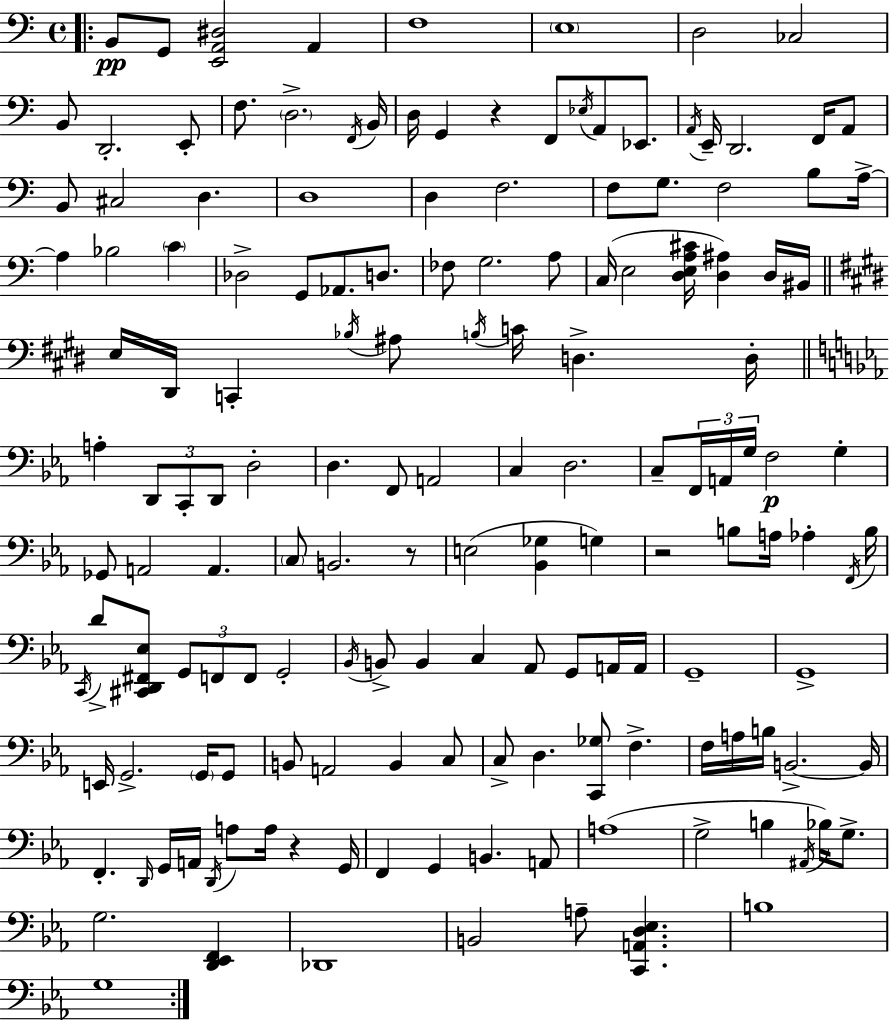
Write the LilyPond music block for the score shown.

{
  \clef bass
  \time 4/4
  \defaultTimeSignature
  \key a \minor
  \repeat volta 2 { \bar ".|:" b,8\pp g,8 <e, a, dis>2 a,4 | f1 | \parenthesize e1 | d2 ces2 | \break b,8 d,2.-. e,8-. | f8. \parenthesize d2.-> \acciaccatura { f,16 } b,16 | d16 g,4 r4 f,8 \acciaccatura { ees16 } a,8 ees,8. | \acciaccatura { a,16 } e,16-- d,2. f,16 a,8 | \break b,8 cis2 d4. | d1 | d4 f2. | f8 g8. f2 b8 a16->~ | \break a4 bes2 \parenthesize c'4 | des2-> g,8 aes,8. d8. | fes8 g2. a8 | c16( e2 <d e a cis'>16 <d ais>4) d16 bis,16 | \break \bar "||" \break \key e \major e16 dis,16 c,4-. \acciaccatura { bes16 } ais8 \acciaccatura { b16 } c'16 d4.-> d16-. | \bar "||" \break \key ees \major a4-. \tuplet 3/2 { d,8 c,8-. d,8 } d2-. | d4. f,8 a,2 | c4 d2. | c8-- \tuplet 3/2 { f,16 a,16 g16 } f2\p g4-. | \break ges,8 a,2 a,4. | \parenthesize c8 b,2. r8 | e2( <bes, ges>4 g4) | r2 b8 a16 aes4-. \acciaccatura { f,16 } b16 | \break \acciaccatura { c,16 } d'8-> <cis, d, fis, ees>8 \tuplet 3/2 { g,8 f,8 f,8 } g,2-. | \acciaccatura { bes,16 } b,8-> b,4 c4 aes,8 g,8 a,16 a,16 | g,1-- | g,1-> | \break e,16 g,2.-> \parenthesize g,16 g,8 | b,8 a,2 b,4 c8 | c8-> d4. <c, ges>8 f4.-> | f16 a16 b16 b,2.->~ b,16 | \break f,4.-. \grace { d,16 } g,16 a,16 \acciaccatura { d,16 } a8 a16 r4 g,16 | f,4 g,4 b,4. a,8 | a1( | g2-> b4 \acciaccatura { ais,16 }) bes16 g8.-> | \break g2. <d, ees, f,>4 | des,1 | b,2 a8-- <c, a, d ees>4. | b1 | \break g1 | }
}